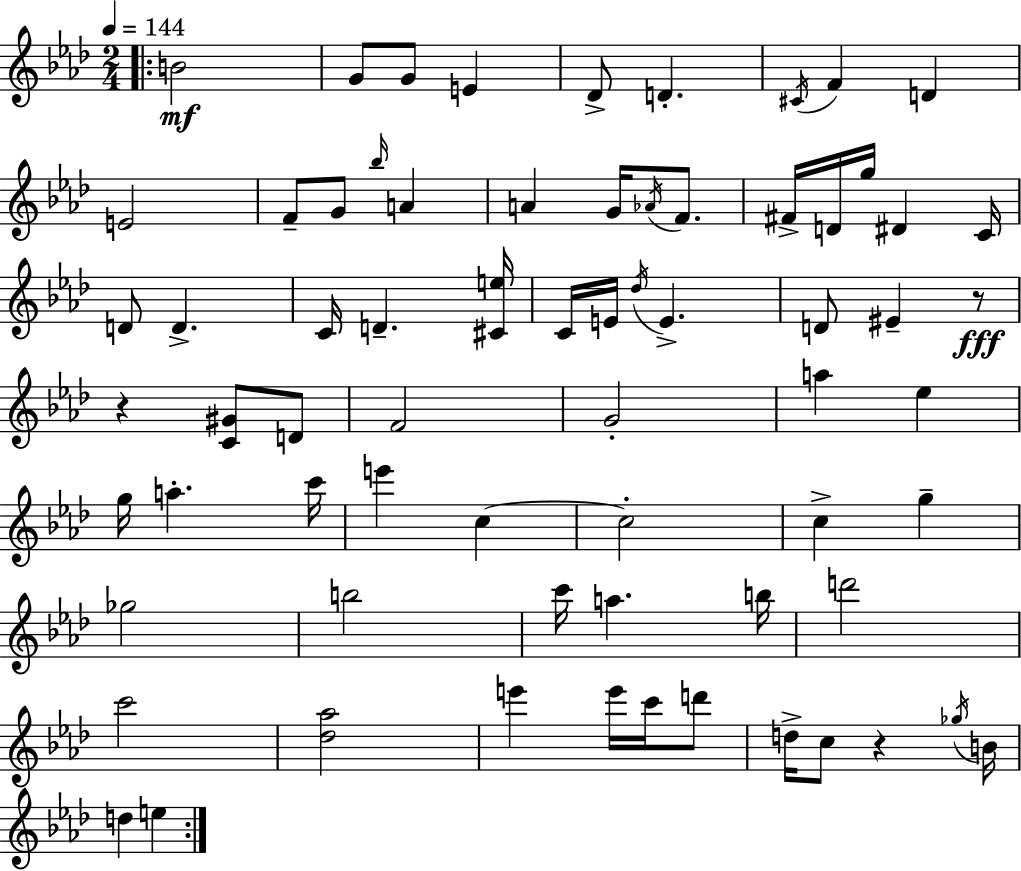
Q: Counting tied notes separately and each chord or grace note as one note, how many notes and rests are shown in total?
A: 69